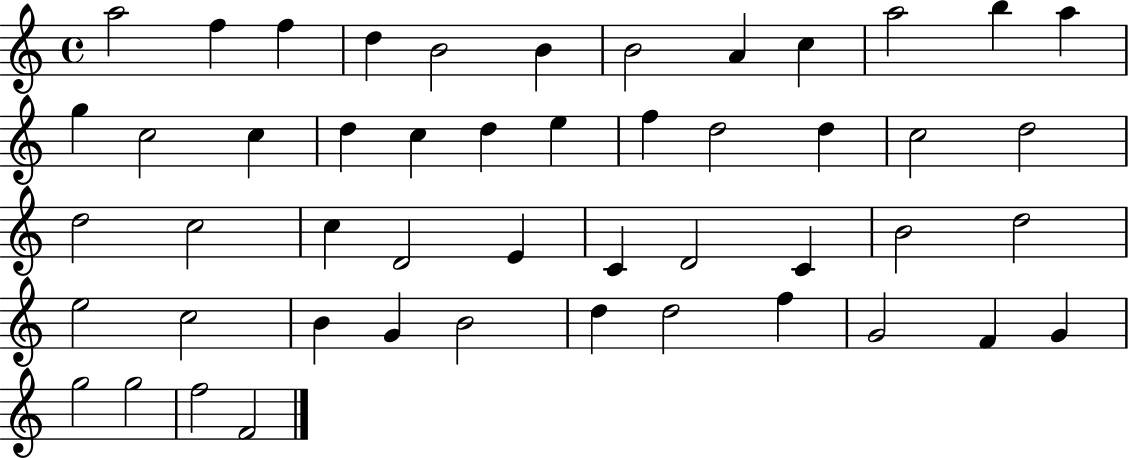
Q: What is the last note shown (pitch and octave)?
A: F4